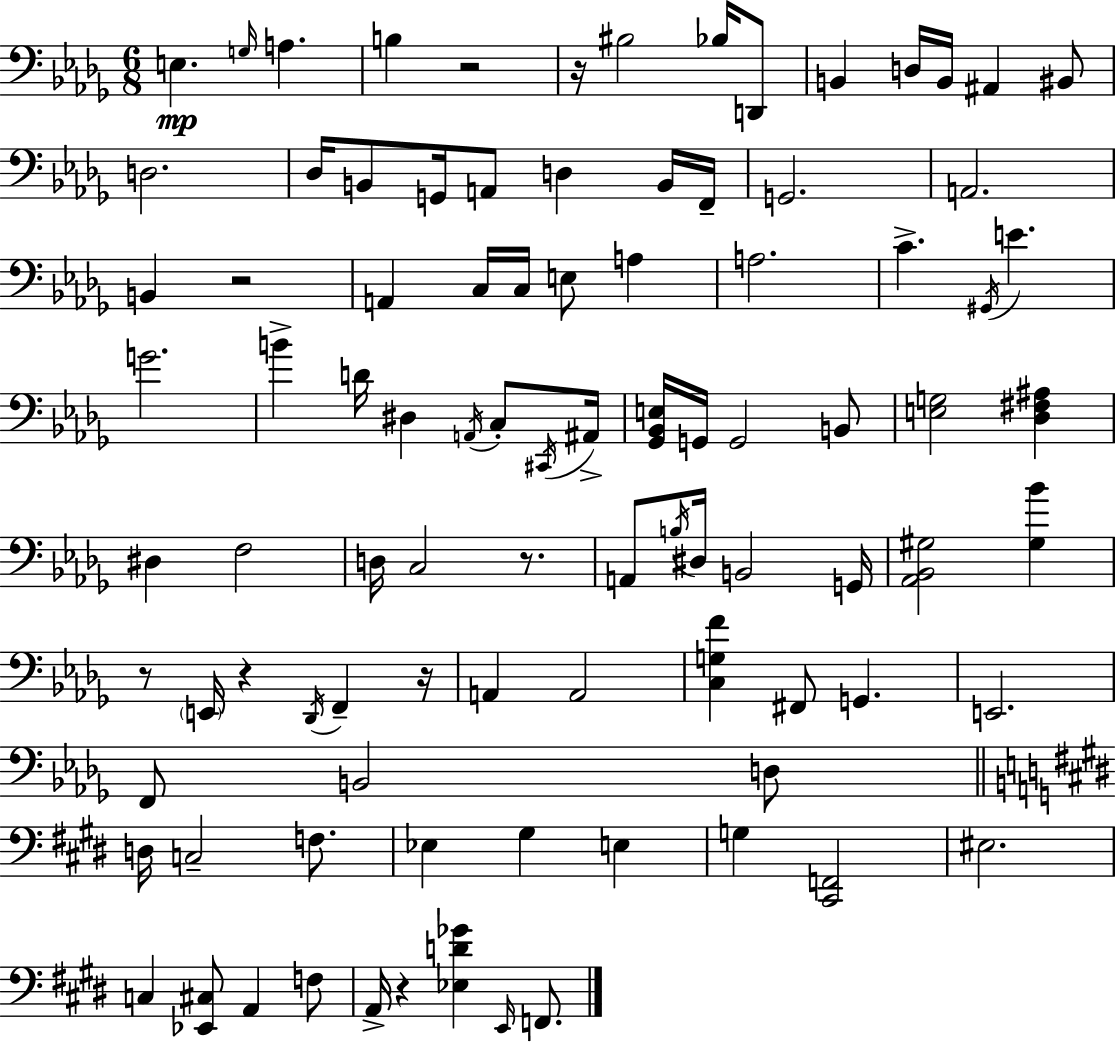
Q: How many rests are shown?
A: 8